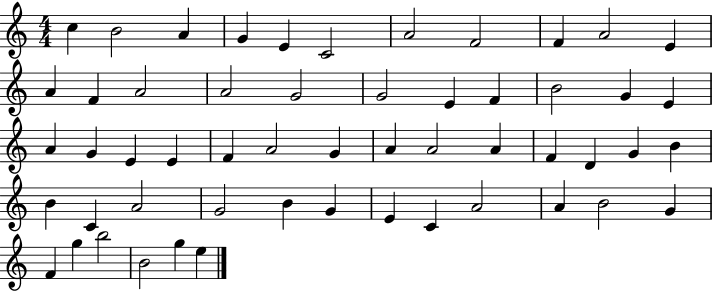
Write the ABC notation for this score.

X:1
T:
M:4/4
L:1/8
K:C
c2 B4 A2 | G2 E2 C4 | A4 F4 | F2 A4 E2 |
A2 F2 A4 | A4 G4 | G4 E2 F2 | B4 G2 E2 |
A2 G2 E2 E2 | F2 A4 G2 | A2 A4 A2 | F2 D2 G2 B2 |
B2 C2 A4 | G4 B2 G2 | E2 C2 A4 | A2 B4 G2 |
F2 g2 b4 | B4 g2 e2 |]